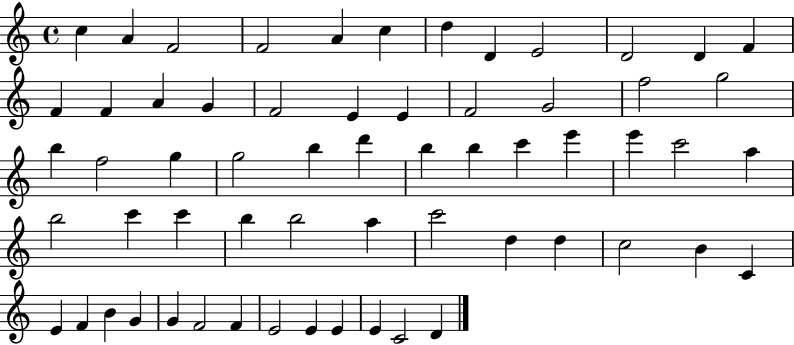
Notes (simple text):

C5/q A4/q F4/h F4/h A4/q C5/q D5/q D4/q E4/h D4/h D4/q F4/q F4/q F4/q A4/q G4/q F4/h E4/q E4/q F4/h G4/h F5/h G5/h B5/q F5/h G5/q G5/h B5/q D6/q B5/q B5/q C6/q E6/q E6/q C6/h A5/q B5/h C6/q C6/q B5/q B5/h A5/q C6/h D5/q D5/q C5/h B4/q C4/q E4/q F4/q B4/q G4/q G4/q F4/h F4/q E4/h E4/q E4/q E4/q C4/h D4/q